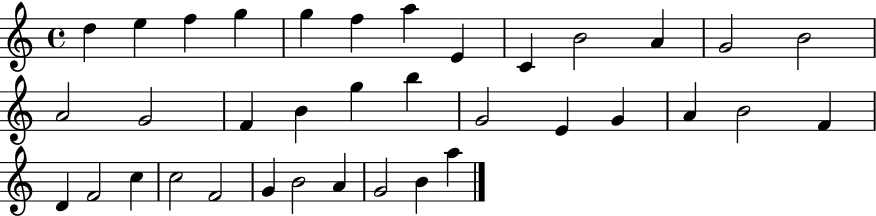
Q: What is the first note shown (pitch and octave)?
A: D5